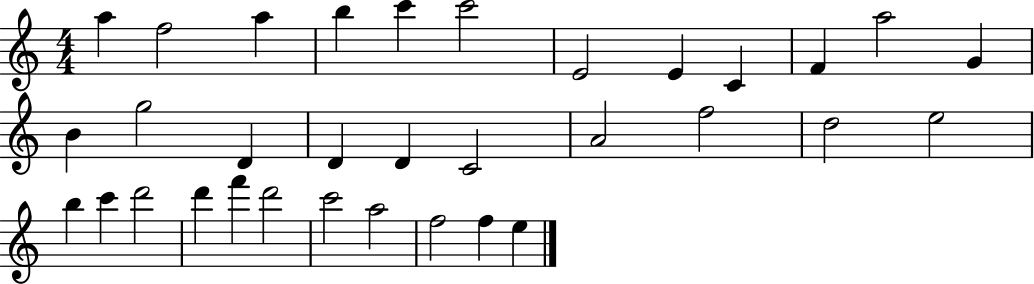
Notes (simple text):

A5/q F5/h A5/q B5/q C6/q C6/h E4/h E4/q C4/q F4/q A5/h G4/q B4/q G5/h D4/q D4/q D4/q C4/h A4/h F5/h D5/h E5/h B5/q C6/q D6/h D6/q F6/q D6/h C6/h A5/h F5/h F5/q E5/q